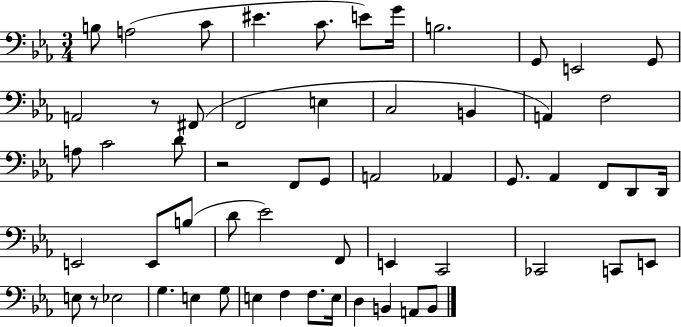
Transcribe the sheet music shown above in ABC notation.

X:1
T:
M:3/4
L:1/8
K:Eb clef=bass
=B, (=A,4 C | ^E3 C3/2 =E) G/2 | =B,6 | G,, =E,,4 G,, |
=A,,4 z (^F,, | F,,4 =E,2 | C,4 =B,,2 | =A,,2) F,4 |
=A, C4 D | z4 F,, G,, | =A,,4 _A,,2 | G,,3/2 A,,2 F,, D,, D,,/2 |
=E,,4 =E,, (=B, | D E4) F,, | =E,,2 C,,4 | _C,,4 =C,, =E,, |
=E, z _E,4 | G,3 =E,2 G, | =E,2 F,2 F,3/2 =E,/2 | D,2 =B,,2 =A,, =B,, |]